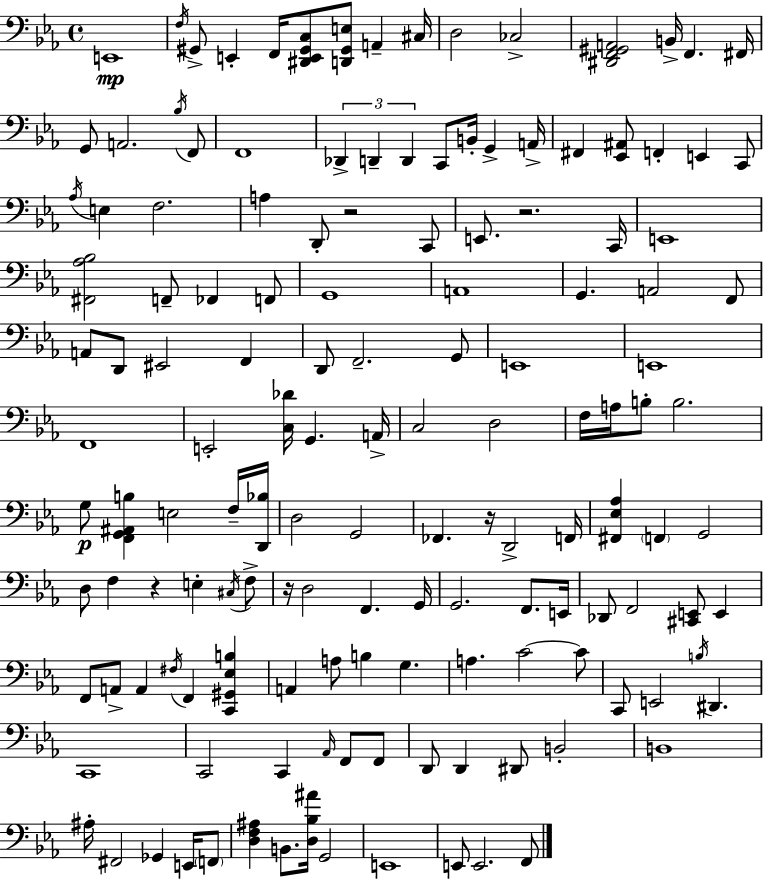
{
  \clef bass
  \time 4/4
  \defaultTimeSignature
  \key ees \major
  e,1\mp | \acciaccatura { f16 } gis,8-> e,4-. f,16 <dis, e, gis, c>8 <d, gis, e>8 a,4-- cis16 | d2 ces2-> | <dis, f, gis, a,>2 b,16-> f,4. fis,16 | \break g,8 a,2. \acciaccatura { bes16 } f,8 | f,1 | \tuplet 3/2 { des,4-> d,4-- d,4 } c,8 b,16-. g,4-> a,16-> | fis,4 <ees, ais,>8 f,4-. e,4 c,8 | \break \acciaccatura { aes16 } e4 f2. | a4 d,8-. r2 c,8 | e,8. r2. c,16 | e,1 | \break <fis, aes bes>2 f,8-- fes,4 f,8 | g,1 | a,1 | g,4. a,2 f,8 | \break a,8 d,8 eis,2 f,4 | d,8 f,2.-- g,8 | e,1 | e,1 | \break f,1 | e,2-. <c des'>16 g,4. a,16-> | c2 d2 | f16 a16 b8-. b2. | \break g8\p <f, g, ais, b>4 e2 f16-- <d, bes>16 | d2 g,2 | fes,4. r16 d,2-> f,16 | <fis, ees aes>4 \parenthesize f,4 g,2 | \break d8 f4 r4 e4-. \acciaccatura { cis16 } f8-> | r16 d2 f,4. g,16 | g,2. f,8. e,16 | des,8 f,2 <cis, e,>8 e,4 | \break f,8 a,8-> a,4 \acciaccatura { fis16 } f,4 <c, gis, ees b>4 | a,4 a8 b4 g4. | a4. c'2~ c'8 | c,8 e,2 \acciaccatura { b16 } dis,4. | \break c,1 | c,2 c,4 \grace { aes,16 } f,8 f,8 | d,8 d,4 dis,8 b,2-. | b,1 | \break ais16-. fis,2 ges,4 e,16 \parenthesize f,8 | <d f ais>4 b,8. <d bes ais'>16 g,2 | e,1 | e,8 e,2. f,8 | \break \bar "|."
}